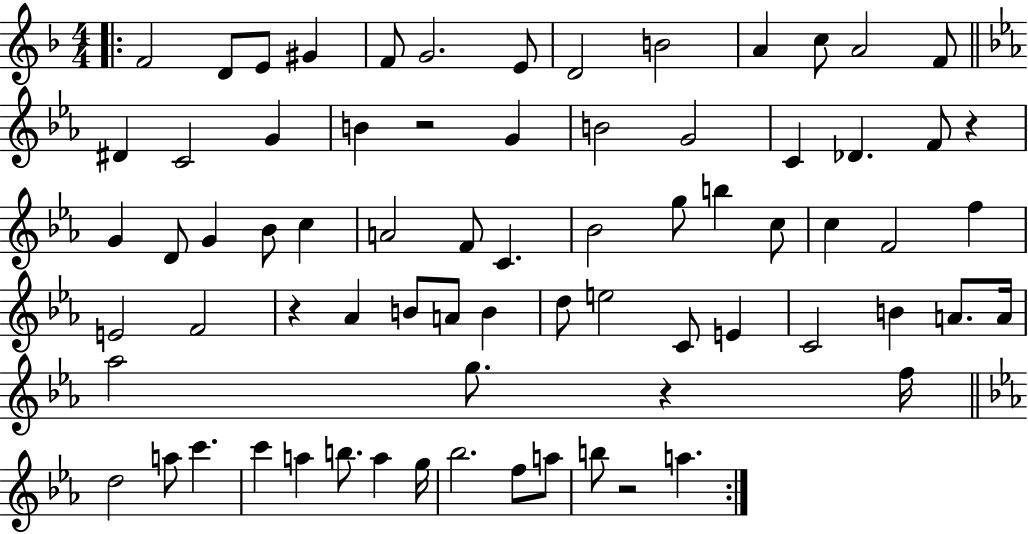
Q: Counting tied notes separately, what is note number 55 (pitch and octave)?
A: F5